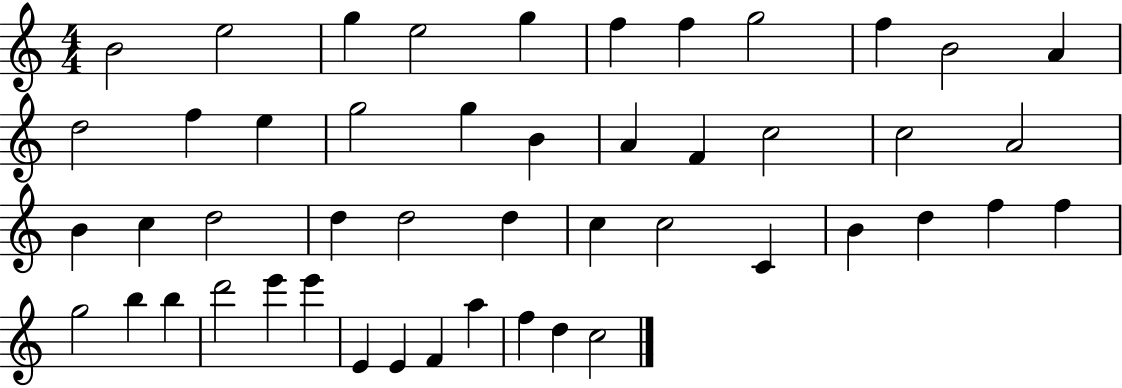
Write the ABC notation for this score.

X:1
T:
M:4/4
L:1/8
K:C
B4 e4 | g2 e4 g2 | f2 f2 g4 | f2 B4 A2 |
d4 f2 e2 | g4 g2 B2 | A2 F2 c4 | c4 A4 |
B2 c2 d4 | d2 d4 d2 | c2 c4 C2 | B2 d2 f2 f2 |
g4 b2 b2 | d'4 e'2 e'2 | E2 E2 F2 a2 | f2 d2 c4 |]